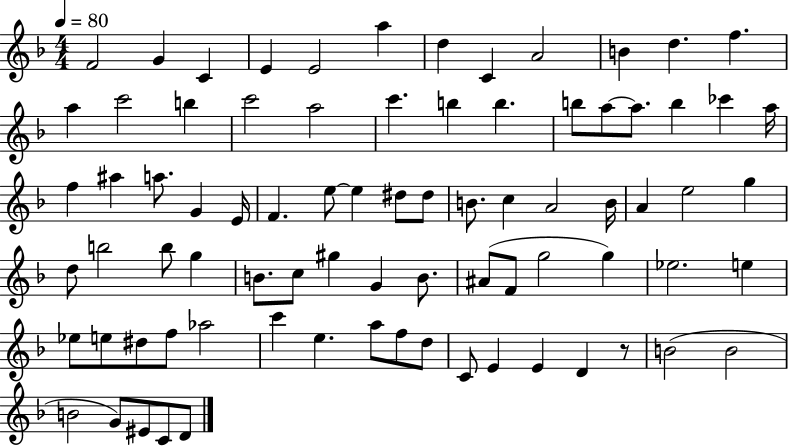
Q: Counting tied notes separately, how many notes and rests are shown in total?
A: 80